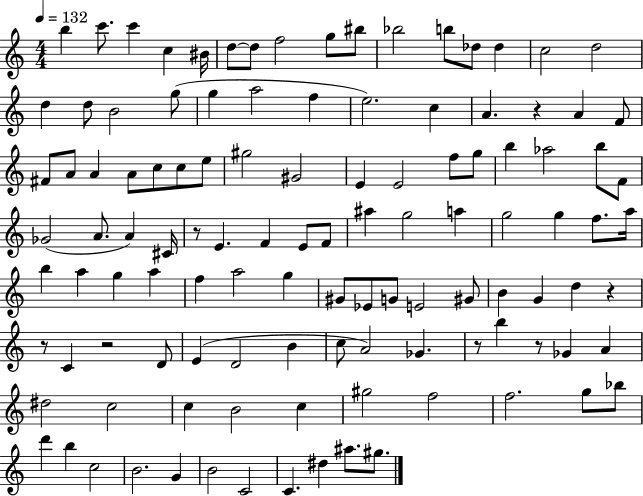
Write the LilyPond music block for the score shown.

{
  \clef treble
  \numericTimeSignature
  \time 4/4
  \key c \major
  \tempo 4 = 132
  b''4 c'''8. c'''4 c''4 bis'16 | d''8~ d''8 f''2 g''8 bis''8 | bes''2 b''8 des''8 des''4 | c''2 d''2 | \break d''4 d''8 b'2 g''8( | g''4 a''2 f''4 | e''2.) c''4 | a'4. r4 a'4 f'8 | \break fis'8 a'8 a'4 a'8 c''8 c''8 e''8 | gis''2 gis'2 | e'4 e'2 f''8 g''8 | b''4 aes''2 b''8 f'8 | \break ges'2( a'8. a'4) cis'16 | r8 e'4. f'4 e'8 f'8 | ais''4 g''2 a''4 | g''2 g''4 f''8. a''16 | \break b''4 a''4 g''4 a''4 | f''4 a''2 g''4 | gis'8 ees'8 g'8 e'2 gis'8 | b'4 g'4 d''4 r4 | \break r8 c'4 r2 d'8 | e'4( d'2 b'4 | c''8 a'2) ges'4. | r8 b''4 r8 ges'4 a'4 | \break dis''2 c''2 | c''4 b'2 c''4 | gis''2 f''2 | f''2. g''8 bes''8 | \break d'''4 b''4 c''2 | b'2. g'4 | b'2 c'2 | c'4. dis''4 ais''8. gis''8. | \break \bar "|."
}